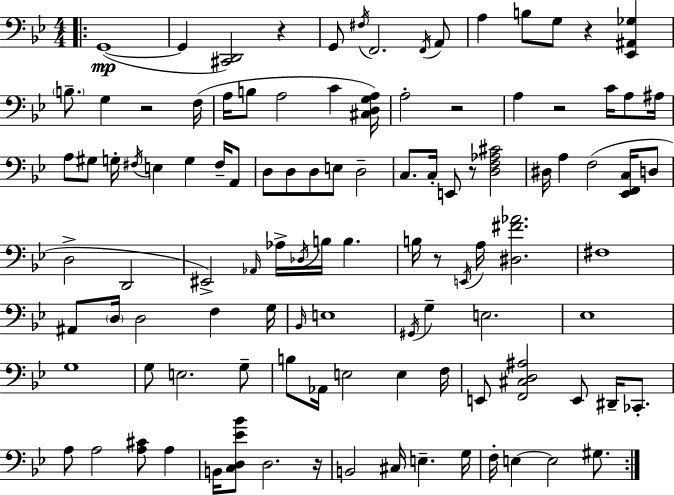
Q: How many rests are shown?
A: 8